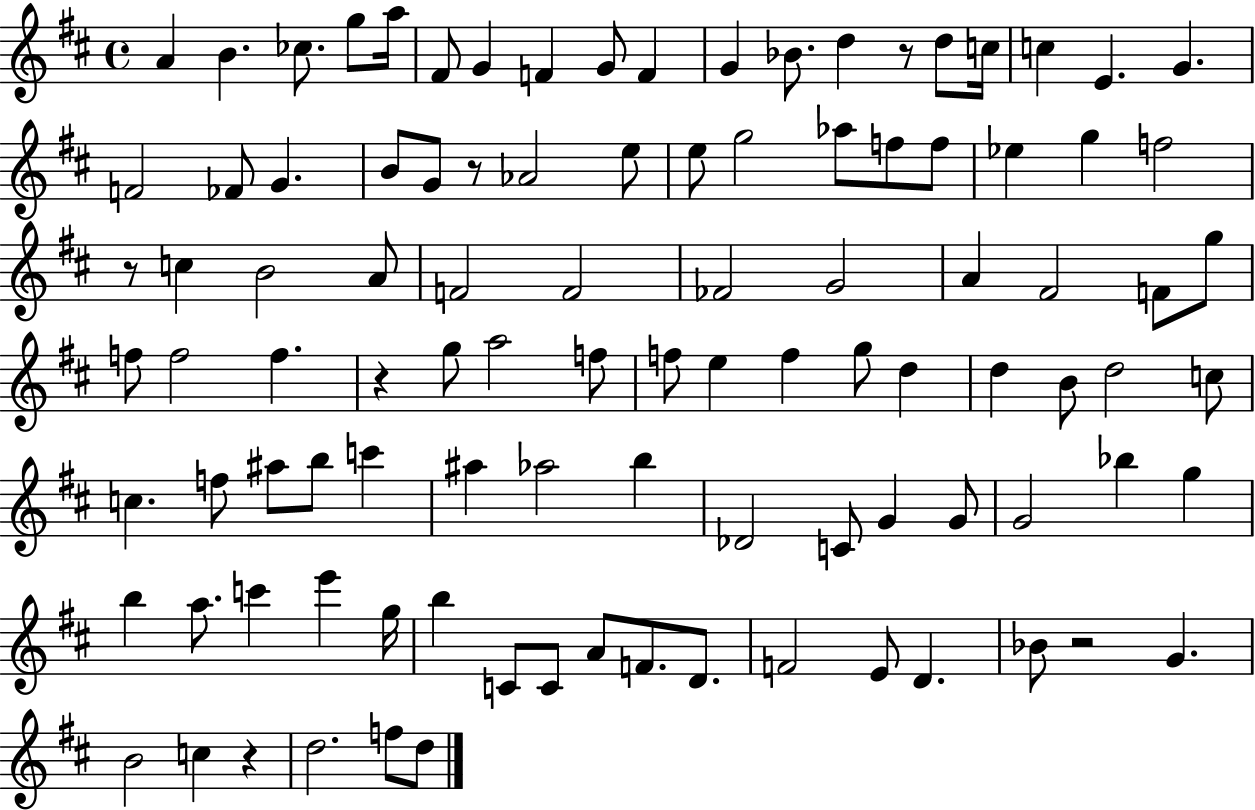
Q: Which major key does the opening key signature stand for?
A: D major